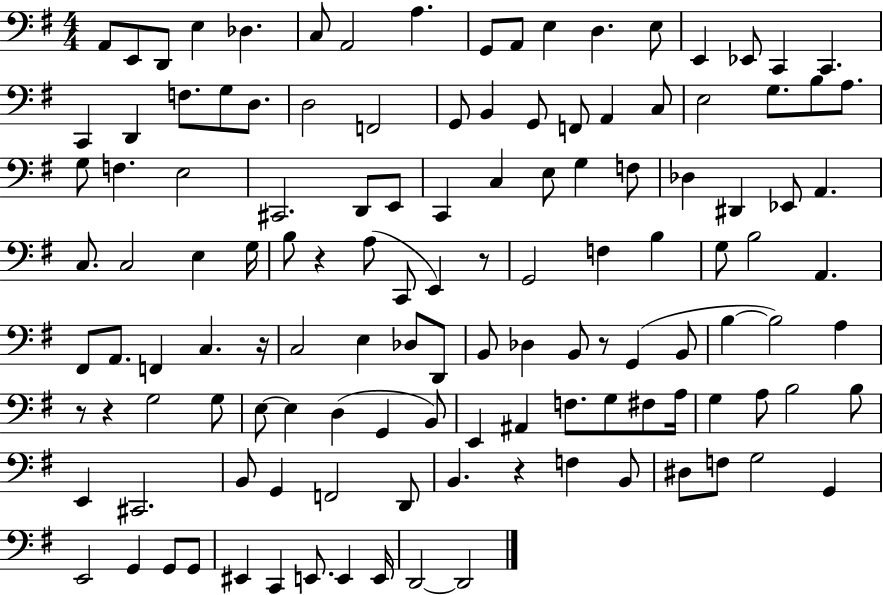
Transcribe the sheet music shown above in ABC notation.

X:1
T:
M:4/4
L:1/8
K:G clef=bass
A,, E,, D,, E,2 _D,3 | C, A,,4 A,3 | G,, A,, E,2 D,3 E, | E,,2 _E,, C,,2 C,,3 |
C,,2 D,,2 =F,3/2 G, D,3/2 | D,4 =F,,4 | G,, B,,2 G,, =F,, A,,2 C, | E,4 G,3/2 B, A,3/2 |
G, =F,3 E,4 | ^C,,6 D,, E,, | C,,2 C,2 E, G,2 =F, | _D,2 ^D,,2 _E,, A,,3 |
C,3/2 C,4 E,2 G,/2 | B, z2 (A, C,, E,,2) z | G,,4 =F,2 B,2 | G, B,4 A,,3 |
F,, A,,3/2 =F,,2 C,3 z/2 | C,4 E,2 _D, =D,, | B,, _D,2 B,, z (G,,2 B,, | B,2- B,4) A,2 |
z z2 G,4 G, | E,- E,2 (D,2 G,,2 B,,) | E,,2 ^A,,2 =F,3/2 G, ^F, =A,/2 | G,2 A, B,4 B, |
E,,2 ^C,,6 | B,, G,,2 =F,,4 D,, | B,,3 z2 =F,2 B,, | ^D, =F, G,4 G,,2 |
E,,4 G,,2 G,, G,, | ^E,,2 C,,2 =E,,3/2 =E,,2 =E,,/2 | D,,4- D,,4 |]